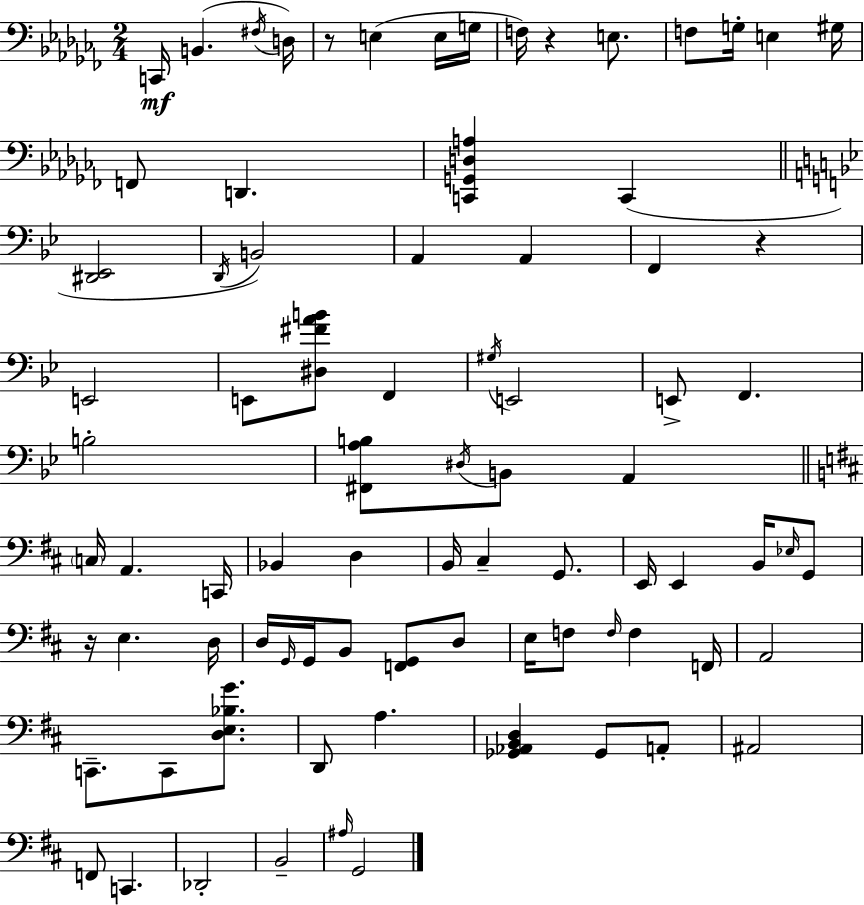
{
  \clef bass
  \numericTimeSignature
  \time 2/4
  \key aes \minor
  c,16\mf b,4.( \acciaccatura { fis16 } d16) | r8 e4( e16 g16 | f16) r4 e8. | f8 g16-. e4 gis16 | \break f,8 d,4. | <c, g, d a>4 c,4( | \bar "||" \break \key bes \major <dis, ees,>2 | \acciaccatura { d,16 } b,2) | a,4 a,4 | f,4 r4 | \break e,2 | e,8 <dis fis' a' b'>8 f,4 | \acciaccatura { gis16 } e,2 | e,8-> f,4. | \break b2-. | <fis, a b>8 \acciaccatura { dis16 } b,8 a,4 | \bar "||" \break \key b \minor \parenthesize c16 a,4. c,16 | bes,4 d4 | b,16 cis4-- g,8. | e,16 e,4 b,16 \grace { ees16 } g,8 | \break r16 e4. d16 | d16 \grace { g,16 } g,16 b,8 <f, g,>8 d8 | e16 f8 \grace { f16 } f4 f,16 | a,2 | \break c,8.-- c,8 <d e bes g'>8. | d,8 a4. | <ges, aes, b, d>4 ges,8 a,8-. | ais,2 | \break f,8 c,4. | des,2-. | b,2-- | \grace { ais16 } g,2 | \break \bar "|."
}